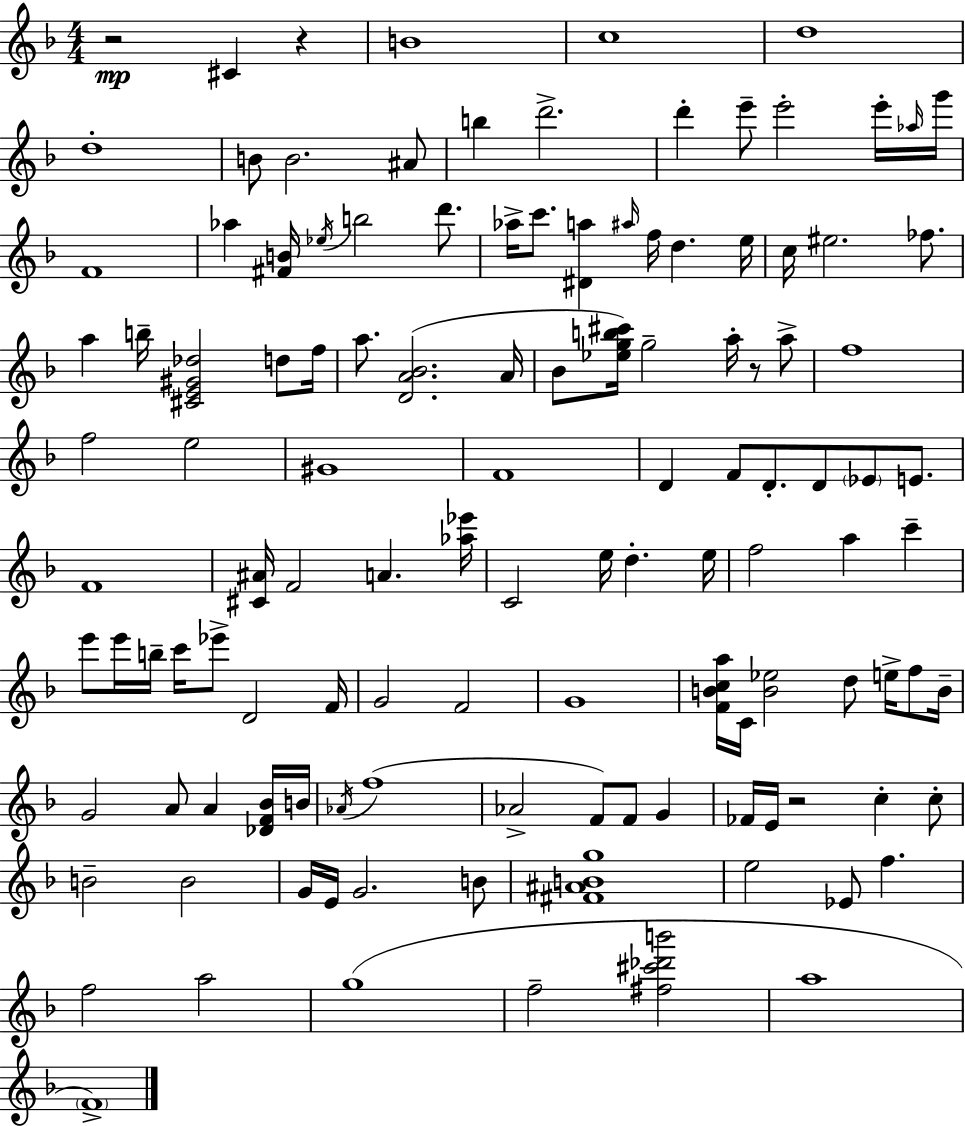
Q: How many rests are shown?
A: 4